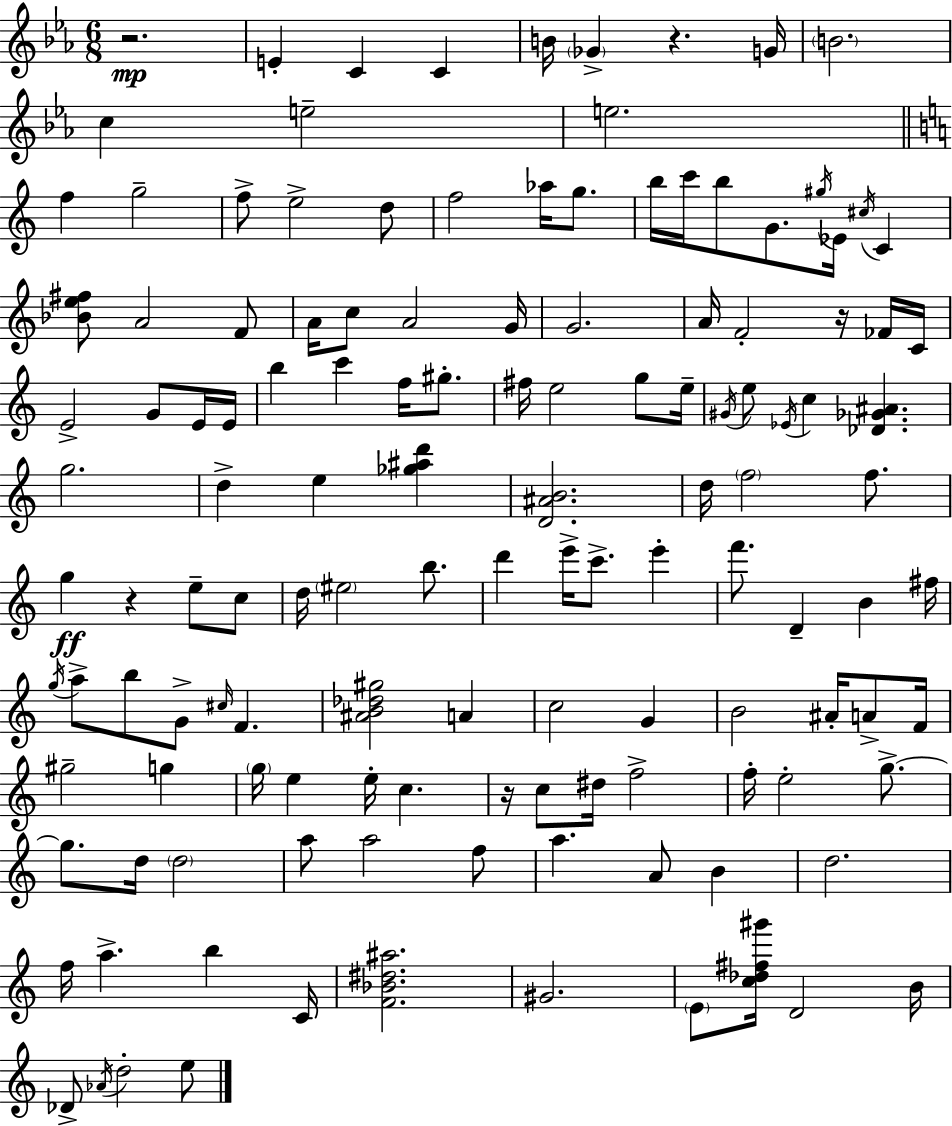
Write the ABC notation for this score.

X:1
T:
M:6/8
L:1/8
K:Eb
!mp!z6 | .=E2 C2 C2 | =B/2 !accent!_G2 z3 =G/2 | =B6 |
c2 !tenuto!=e4 | =e6 ||
K:C
f2 !tenuto!g4 | !accent!f !accent!e4 d | f4 _a/2 g3/2 | b/2 c'/2 b G3/2 {/^g/2} _E/2 {/^c/2} =C2 |
[_Be^f] A4 =F | A/2 c A4 G/2 | G6 | A/2 .F4 z/2 _F/2 C/2 |
!accent!E4 G E/2 E/2 | b2 c'2 f/2 .^g3/2 | ^f/2 e4 g !tenuto!e/2 | {/^G/2} e {/_E/2} c2 [_D_G^A]3 |
g6 | !accent!d2 e2 [_g^ad']2 | [D^AB]6 | d/2 f4 f3/2 |
!ff!g2 z2 !tenuto!e c | d/2 ^e4 b3/2 | d'2 !accent!e'/2 !accent!c'3/2 .e'2 | f'3/2 !tenuto!D2 B2 ^f/2 |
{/g/2} !accent!a b !accent!G {^c/2} F3 | [^AB_d^g]4 =A2 | c4 G2 | B4 .^A/2 !accent!=A F/2 |
!tenuto!^g4 =g2 | g/2 e2 .e/2 c3 | z/2 c ^d/2 !accent!f4 | .f/2 .e4 !accent!g3/2- |
g3/2 d/2 d4 | a a4 f | a3 A B2 | d6 |
f/2 !accent!a3 b2 C/2 | [F_B^d^a]6 | ^G6 | E [c_d^f^g']/2 =D4 B/2 |
!accent!_D {/_A/2} .=d4 e |]